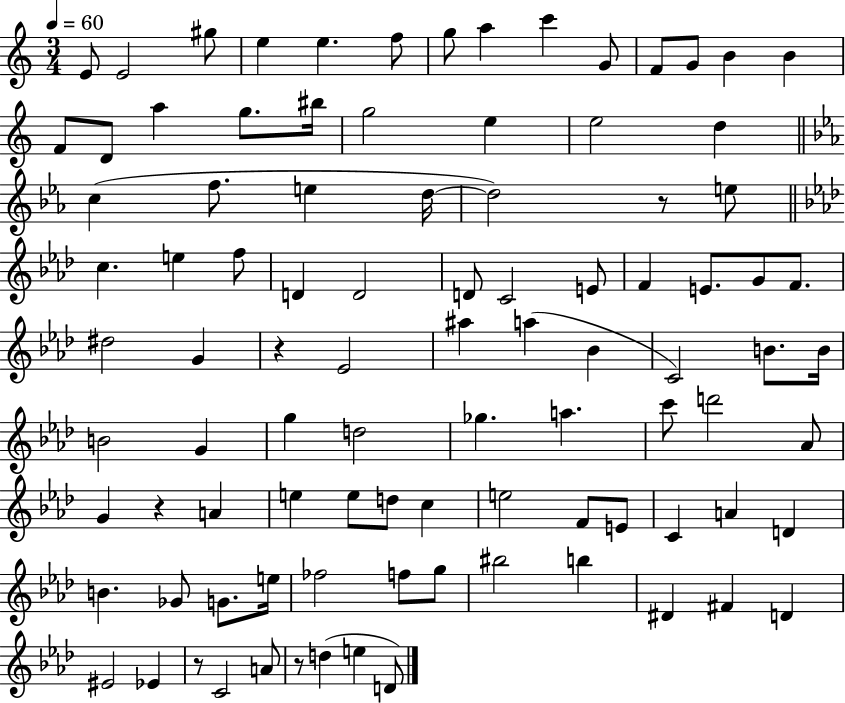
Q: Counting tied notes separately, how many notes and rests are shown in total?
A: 95